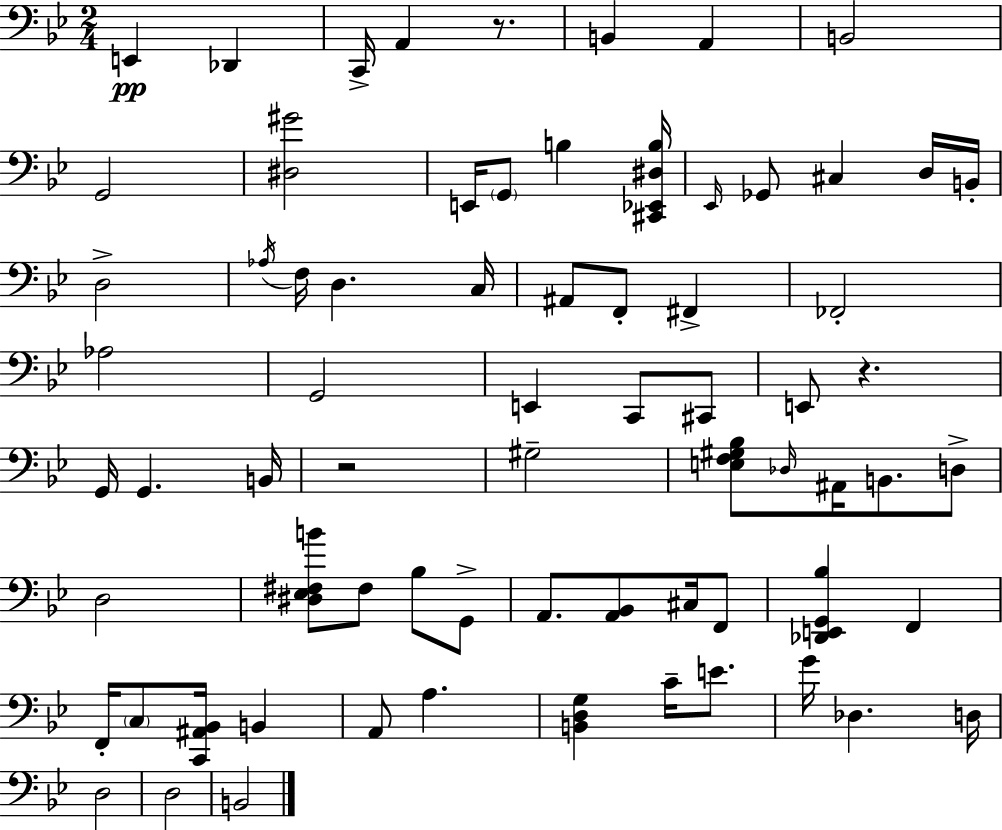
E2/q Db2/q C2/s A2/q R/e. B2/q A2/q B2/h G2/h [D#3,G#4]/h E2/s G2/e B3/q [C#2,Eb2,D#3,B3]/s {Eb2/s} Gb2/e C#3/q D3/s B2/s D3/h {Ab3/s} F3/s D3/q. C3/s A#2/e F2/e F#2/q Fb2/h Ab3/h G2/h E2/q C2/e C#2/e E2/e R/q. G2/s G2/q. B2/s R/h G#3/h [E3,F3,G#3,Bb3]/e {Db3/s} A#2/s B2/e. D3/e D3/h [D#3,Eb3,F#3,B4]/e F#3/e Bb3/e G2/e A2/e. [A2,Bb2]/e C#3/s F2/e [Db2,E2,G2,Bb3]/q F2/q F2/s C3/e [C2,A#2,Bb2]/s B2/q A2/e A3/q. [B2,D3,G3]/q C4/s E4/e. G4/s Db3/q. D3/s D3/h D3/h B2/h